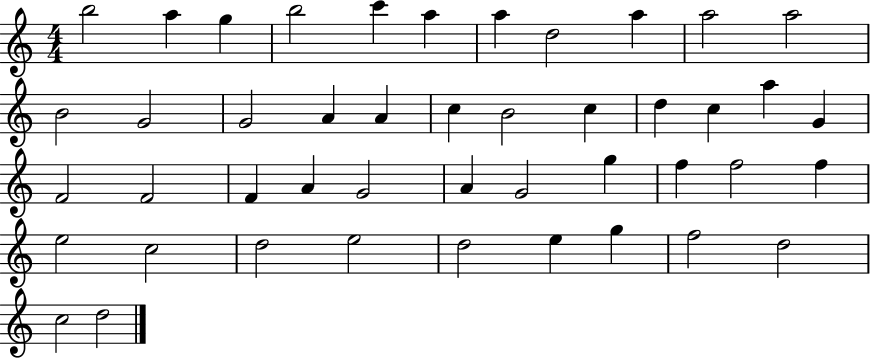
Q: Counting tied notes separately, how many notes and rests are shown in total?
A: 45